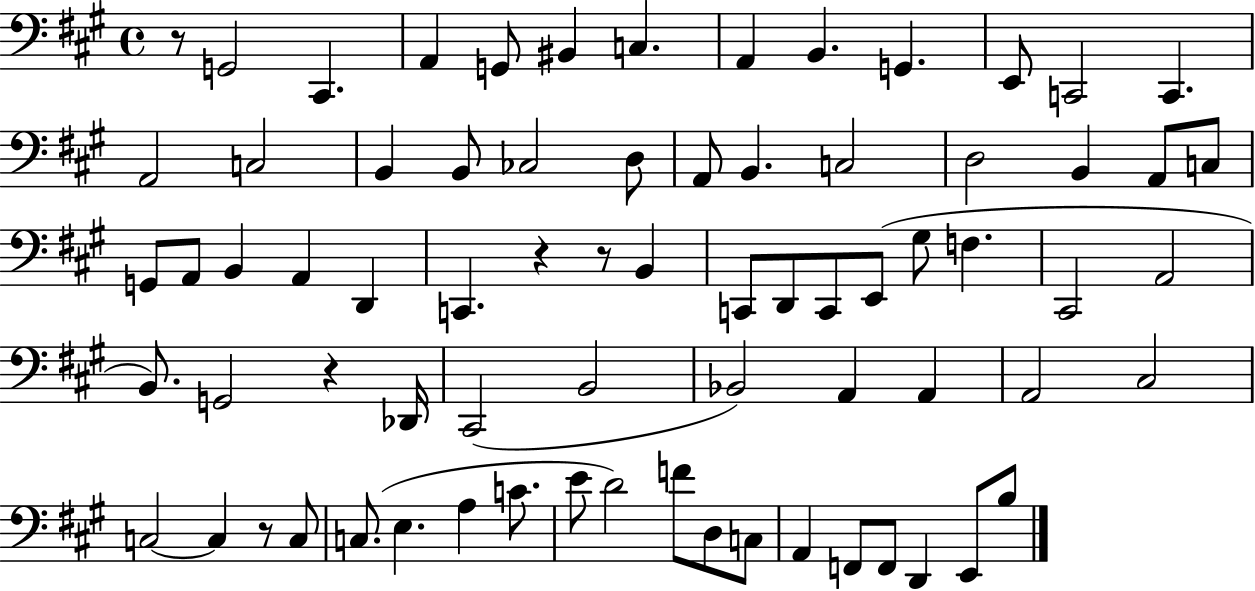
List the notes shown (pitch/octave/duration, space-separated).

R/e G2/h C#2/q. A2/q G2/e B#2/q C3/q. A2/q B2/q. G2/q. E2/e C2/h C2/q. A2/h C3/h B2/q B2/e Cb3/h D3/e A2/e B2/q. C3/h D3/h B2/q A2/e C3/e G2/e A2/e B2/q A2/q D2/q C2/q. R/q R/e B2/q C2/e D2/e C2/e E2/e G#3/e F3/q. C#2/h A2/h B2/e. G2/h R/q Db2/s C#2/h B2/h Bb2/h A2/q A2/q A2/h C#3/h C3/h C3/q R/e C3/e C3/e. E3/q. A3/q C4/e. E4/e D4/h F4/e D3/e C3/e A2/q F2/e F2/e D2/q E2/e B3/e